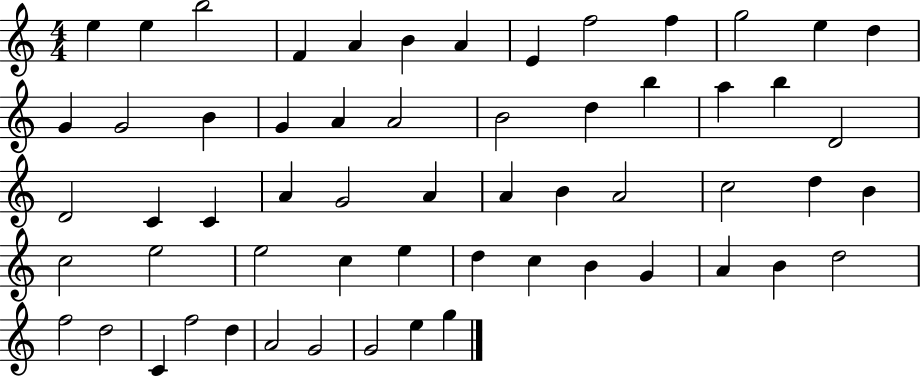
{
  \clef treble
  \numericTimeSignature
  \time 4/4
  \key c \major
  e''4 e''4 b''2 | f'4 a'4 b'4 a'4 | e'4 f''2 f''4 | g''2 e''4 d''4 | \break g'4 g'2 b'4 | g'4 a'4 a'2 | b'2 d''4 b''4 | a''4 b''4 d'2 | \break d'2 c'4 c'4 | a'4 g'2 a'4 | a'4 b'4 a'2 | c''2 d''4 b'4 | \break c''2 e''2 | e''2 c''4 e''4 | d''4 c''4 b'4 g'4 | a'4 b'4 d''2 | \break f''2 d''2 | c'4 f''2 d''4 | a'2 g'2 | g'2 e''4 g''4 | \break \bar "|."
}